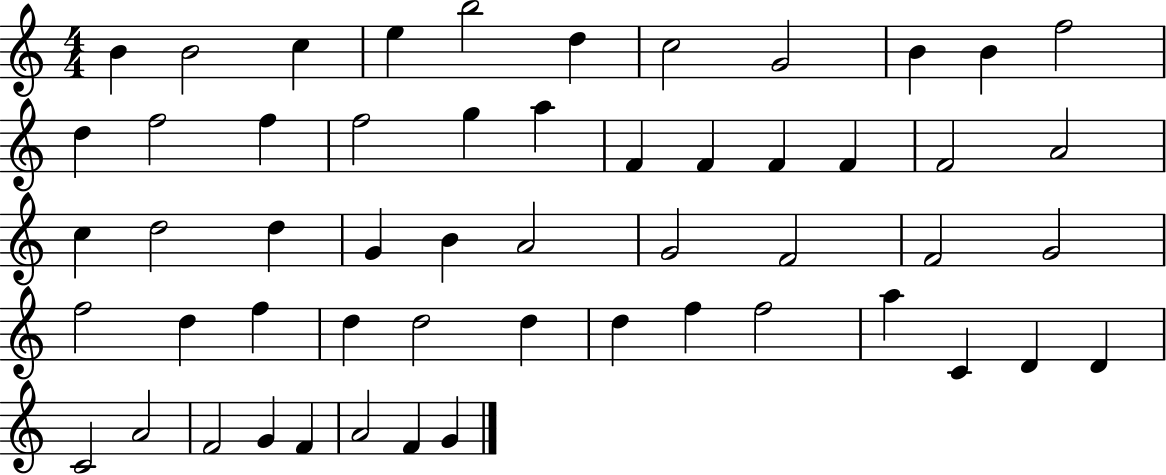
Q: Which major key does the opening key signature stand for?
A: C major